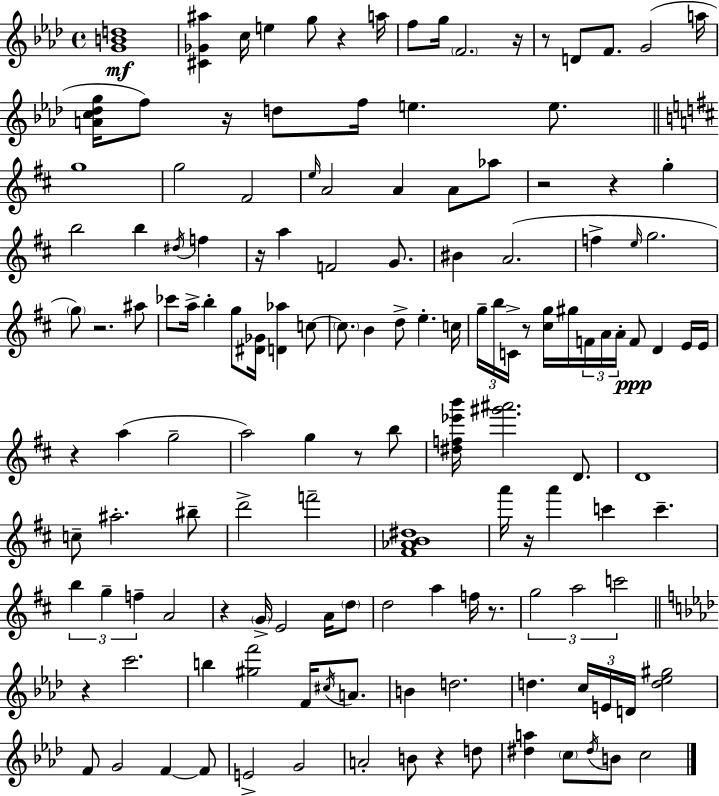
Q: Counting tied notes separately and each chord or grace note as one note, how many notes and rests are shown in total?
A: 142